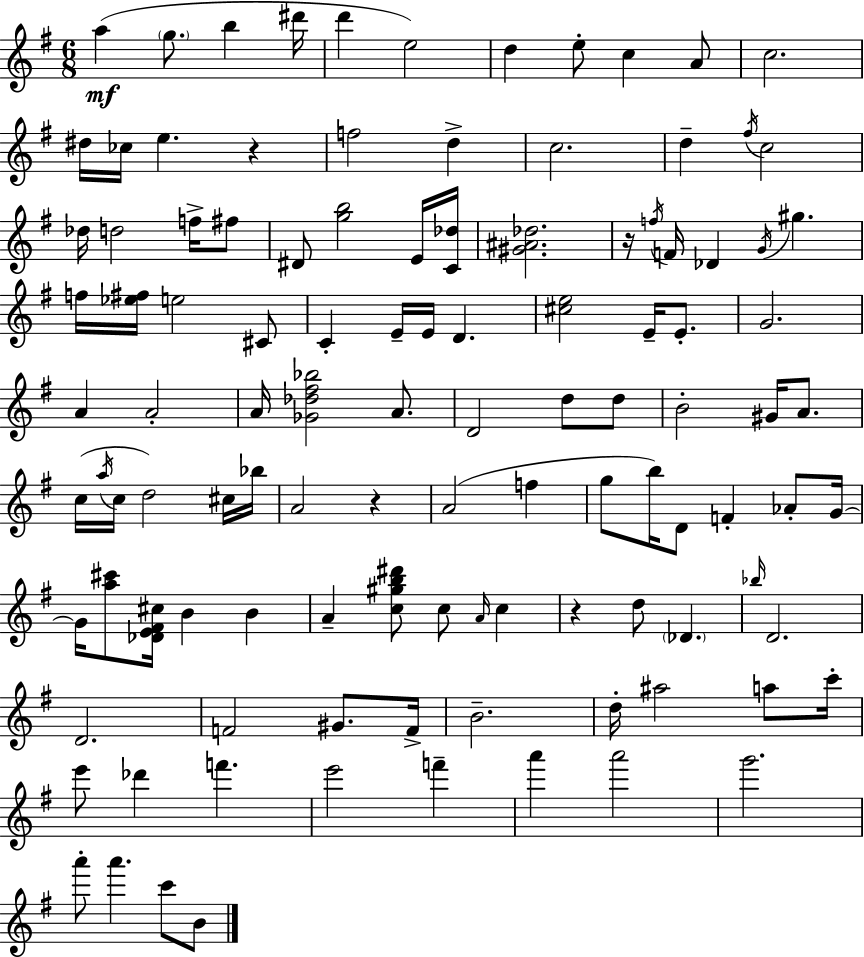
X:1
T:
M:6/8
L:1/8
K:G
(!mf!a2 g3/2 b2 ^d'/2 | d'2 e4) | d2 .e c2 A | c6 |
^d/2 _c/2 e3 z2 | =f4 !accent!d2 | c6 | !tenuto!d2 {/f/2} c4 |
_d/2 =d4 !accent!=f/2 ^f | ^D [gb]4 E/2 [C_d]/2 | [^G^A_d]6 | z/2 {/=f/2} =F/2 _D2 {/G/2} ^g3 |
=f/2 [_e^f]/2 =e4 ^C | .C2 !tenuto!E/2 E/2 D3 | [^ce]4 !tenuto!E/2 .E3/2 | G6 |
A2 .A4 | A/2 [_G_df_b]4 A3/2 | D4 d d | .B4 ^G/2 A3/2 |
(c/2 {/a/2} c/2 d4) ^c/2 _b/2 | A4 z2 | (A4 =f2 | g b/2) D .=F2 ._A G/2- |
G/2 [a^c'] [_DEF^c]/2 B2 B2 | !tenuto!A2 [c^gb^d'] c {A/2} c2 | z2 d _D3 | {_b/2} D6 |
D6 | =F4 ^G3/2 !accent!=F/2 | !tenuto!B6 | .d/2 ^a4 =a .c'/2 |
e' _d'2 =f'3 | e'4 !tenuto!=f'2 | a'2 a'4 | g'6 |
.a' a'3 c' B |]